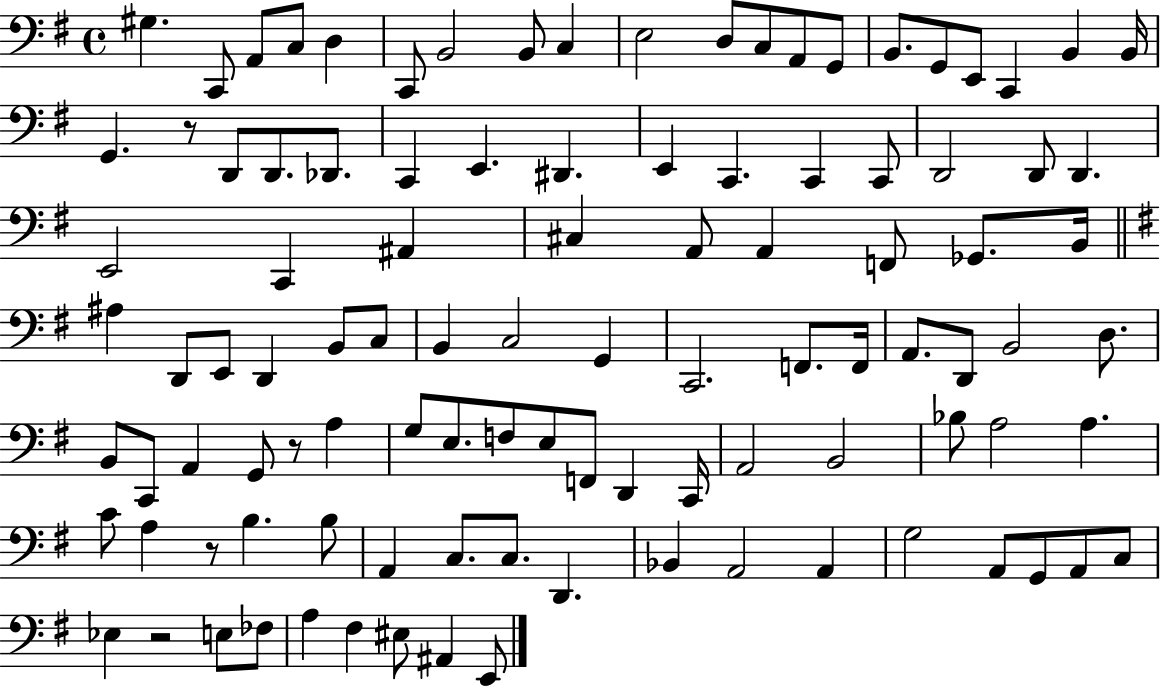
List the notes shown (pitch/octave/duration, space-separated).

G#3/q. C2/e A2/e C3/e D3/q C2/e B2/h B2/e C3/q E3/h D3/e C3/e A2/e G2/e B2/e. G2/e E2/e C2/q B2/q B2/s G2/q. R/e D2/e D2/e. Db2/e. C2/q E2/q. D#2/q. E2/q C2/q. C2/q C2/e D2/h D2/e D2/q. E2/h C2/q A#2/q C#3/q A2/e A2/q F2/e Gb2/e. B2/s A#3/q D2/e E2/e D2/q B2/e C3/e B2/q C3/h G2/q C2/h. F2/e. F2/s A2/e. D2/e B2/h D3/e. B2/e C2/e A2/q G2/e R/e A3/q G3/e E3/e. F3/e E3/e F2/e D2/q C2/s A2/h B2/h Bb3/e A3/h A3/q. C4/e A3/q R/e B3/q. B3/e A2/q C3/e. C3/e. D2/q. Bb2/q A2/h A2/q G3/h A2/e G2/e A2/e C3/e Eb3/q R/h E3/e Fb3/e A3/q F#3/q E#3/e A#2/q E2/e